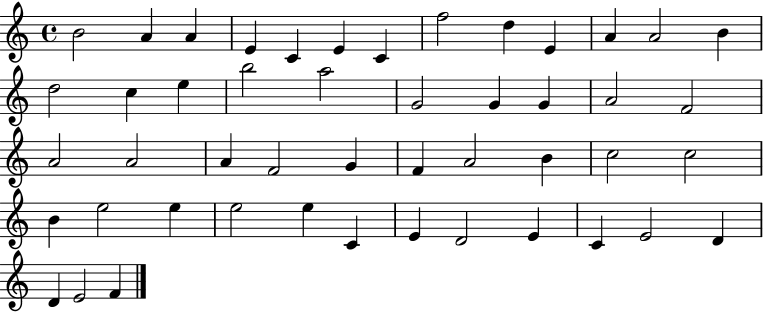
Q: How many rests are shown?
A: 0